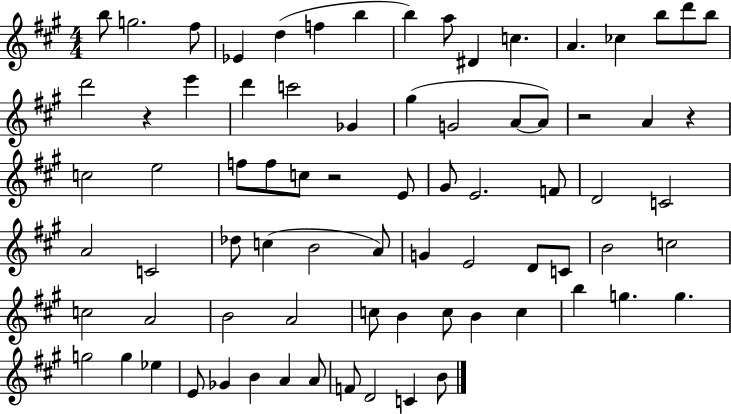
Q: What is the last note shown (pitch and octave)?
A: B4